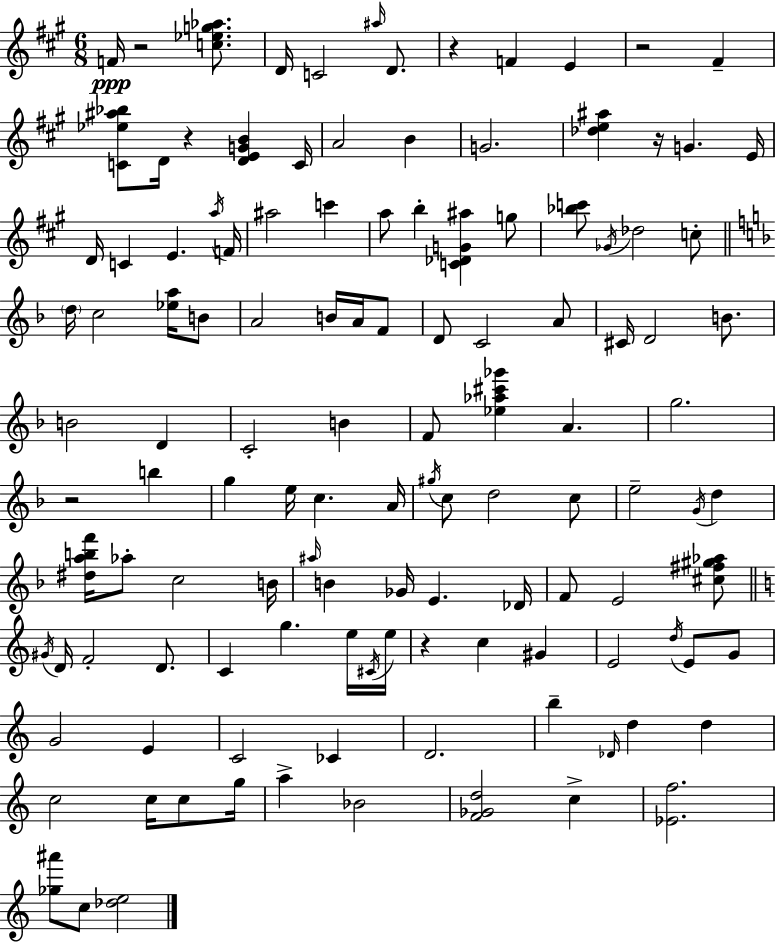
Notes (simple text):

F4/s R/h [C5,Eb5,G5,Ab5]/e. D4/s C4/h {A#5/s} D4/e. R/q F4/q E4/q R/h F#4/q [C4,Eb5,A#5,Bb5]/e D4/s R/q [D4,E4,G4,B4]/q C4/s A4/h B4/q G4/h. [Db5,E5,A#5]/q R/s G4/q. E4/s D4/s C4/q E4/q. {A5/s} F4/s A#5/h C6/q A5/e B5/q [C4,Db4,G4,A#5]/q G5/e [Bb5,C6]/e {Gb4/s} Db5/h C5/e D5/s C5/h [Eb5,A5]/s B4/e A4/h B4/s A4/s F4/e D4/e C4/h A4/e C#4/s D4/h B4/e. B4/h D4/q C4/h B4/q F4/e [Eb5,Ab5,C#6,Gb6]/q A4/q. G5/h. R/h B5/q G5/q E5/s C5/q. A4/s {G#5/s} C5/e D5/h C5/e E5/h {G4/s} D5/q [D#5,A5,B5,F6]/s Ab5/e C5/h B4/s {A#5/s} B4/q Gb4/s E4/q. Db4/s F4/e E4/h [C#5,F#5,G#5,Ab5]/e {G#4/s} D4/s F4/h D4/e. C4/q G5/q. E5/s {C#4/s} E5/s R/q C5/q G#4/q E4/h {D5/s} E4/e G4/e G4/h E4/q C4/h Cb4/q D4/h. B5/q {Db4/s} D5/q D5/q C5/h C5/s C5/e G5/s A5/q Bb4/h [F4,Gb4,D5]/h C5/q [Eb4,F5]/h. [Gb5,A#6]/e C5/e [Db5,E5]/h